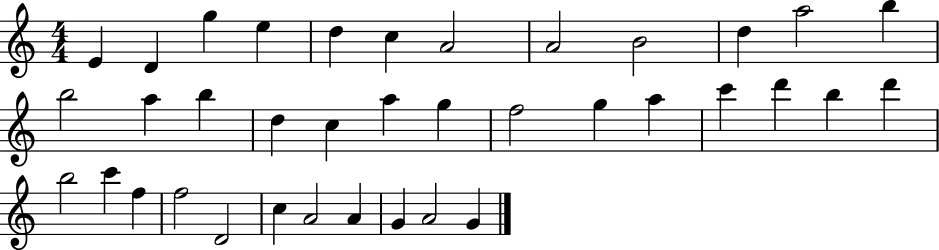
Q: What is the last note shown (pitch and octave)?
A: G4